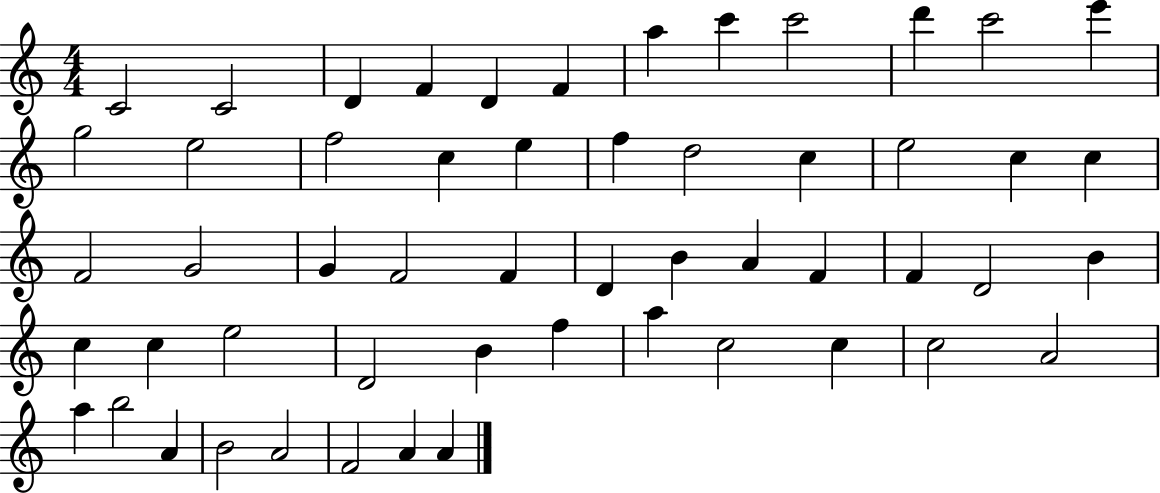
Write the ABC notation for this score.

X:1
T:
M:4/4
L:1/8
K:C
C4 C4 | D2 F2 D2 F2 | a2 c'2 c'4 | d'2 c'4 e'2 |
g4 e4 | f4 c2 e2 | f2 d4 c2 | e4 c2 c2 |
F4 G4 | G2 F4 F2 | D2 B2 A2 F2 | F2 D4 B2 |
c2 c2 e4 | D4 B2 f2 | a2 c4 c2 | c4 A4 |
a2 b4 A2 | B4 A4 | F4 A2 A2 |]